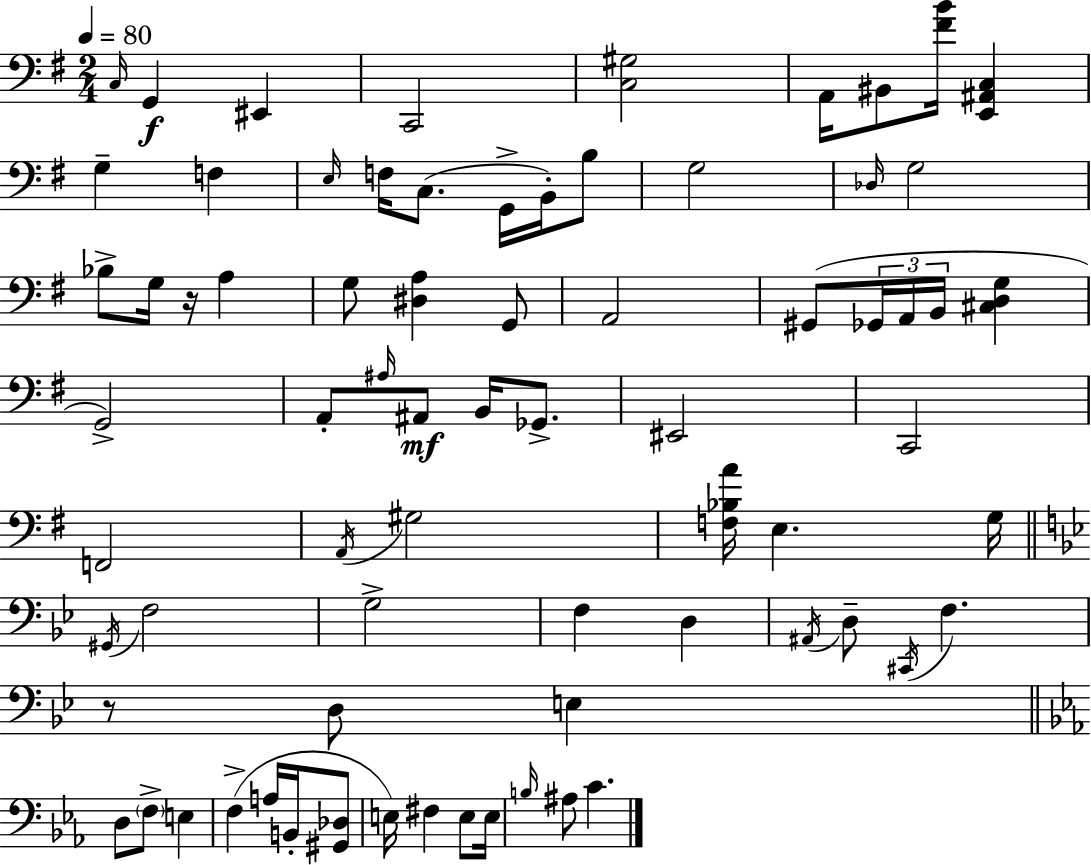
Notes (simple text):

{C3/s} G2/q E#2/q C2/h [C3,G#3]/h A2/s B#2/e [F#4,B4]/s [E2,A#2,C3]/q G3/q F3/q {E3/s} F3/s C3/e. G2/s B2/s B3/e G3/h {Db3/s} G3/h Bb3/e G3/s R/s A3/q G3/e [D#3,A3]/q G2/e A2/h G#2/e 3(Gb2/s A2/s B2/s) [C#3,D3,G3]/q G2/h A2/e {A#3/s} A#2/e B2/s Gb2/e. E#2/h C2/h F2/h {A2/s} G#3/h [F3,Bb3,A4]/s E3/q. G3/s {G#2/s} F3/h G3/h F3/q D3/q {A#2/s} D3/e {C#2/s} F3/q. R/e D3/e E3/q D3/e F3/e E3/q F3/q A3/s B2/s [G#2,Db3]/e E3/s F#3/q E3/e E3/s {B3/s} A#3/e C4/q.